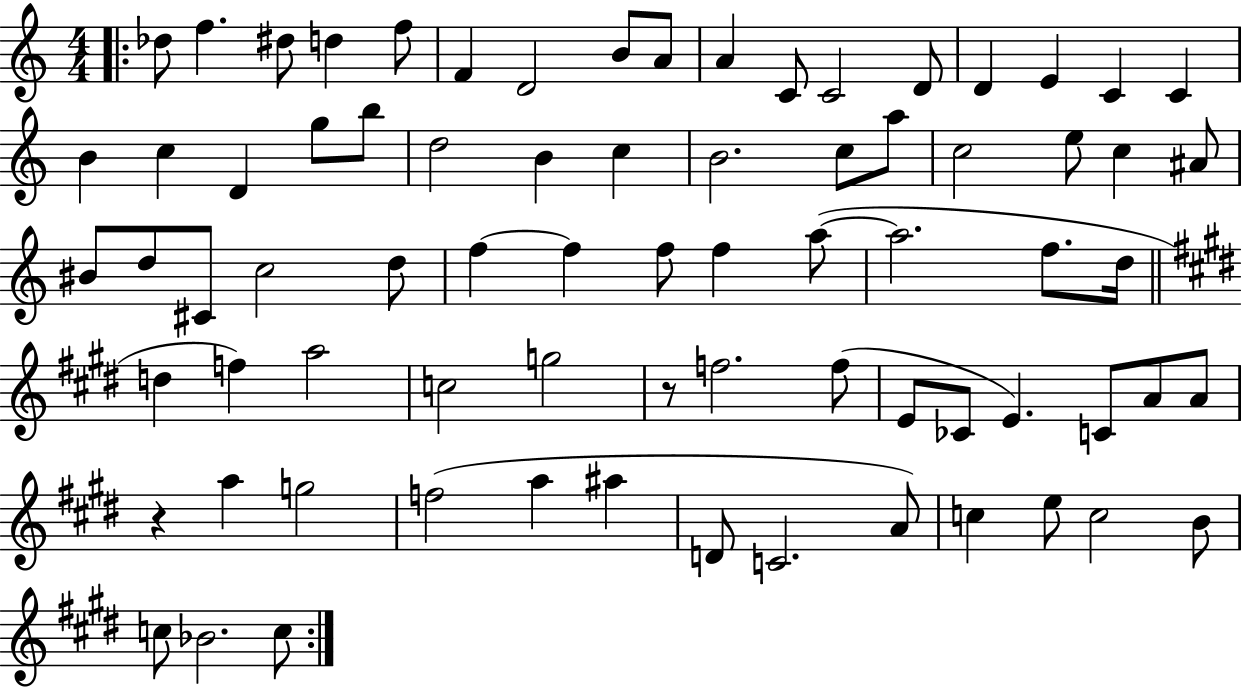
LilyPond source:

{
  \clef treble
  \numericTimeSignature
  \time 4/4
  \key c \major
  \repeat volta 2 { \bar ".|:" des''8 f''4. dis''8 d''4 f''8 | f'4 d'2 b'8 a'8 | a'4 c'8 c'2 d'8 | d'4 e'4 c'4 c'4 | \break b'4 c''4 d'4 g''8 b''8 | d''2 b'4 c''4 | b'2. c''8 a''8 | c''2 e''8 c''4 ais'8 | \break bis'8 d''8 cis'8 c''2 d''8 | f''4~ f''4 f''8 f''4 a''8~( | a''2. f''8. d''16 | \bar "||" \break \key e \major d''4 f''4) a''2 | c''2 g''2 | r8 f''2. f''8( | e'8 ces'8 e'4.) c'8 a'8 a'8 | \break r4 a''4 g''2 | f''2( a''4 ais''4 | d'8 c'2. a'8) | c''4 e''8 c''2 b'8 | \break c''8 bes'2. c''8 | }
}